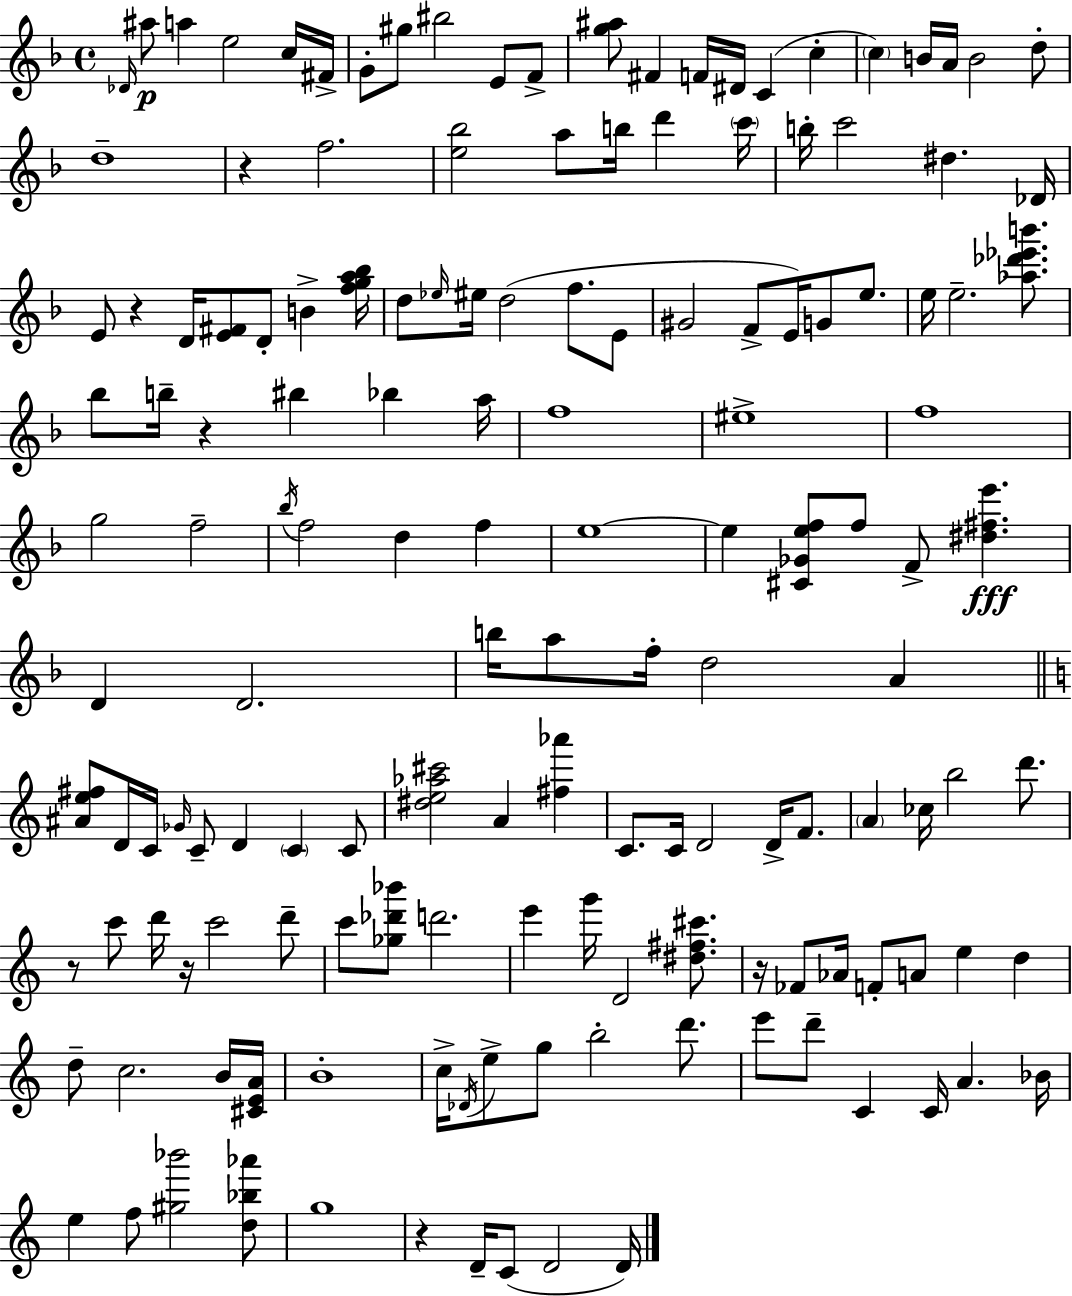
{Db4/s} A#5/e A5/q E5/h C5/s F#4/s G4/e G#5/e B#5/h E4/e F4/e [G5,A#5]/e F#4/q F4/s D#4/s C4/q C5/q C5/q B4/s A4/s B4/h D5/e D5/w R/q F5/h. [E5,Bb5]/h A5/e B5/s D6/q C6/s B5/s C6/h D#5/q. Db4/s E4/e R/q D4/s [E4,F#4]/e D4/e B4/q [F5,G5,A5,Bb5]/s D5/e {Eb5/s} E#5/s D5/h F5/e. E4/e G#4/h F4/e E4/s G4/e E5/e. E5/s E5/h. [Ab5,Db6,Eb6,B6]/e. Bb5/e B5/s R/q B#5/q Bb5/q A5/s F5/w E#5/w F5/w G5/h F5/h {Bb5/s} F5/h D5/q F5/q E5/w E5/q [C#4,Gb4,E5,F5]/e F5/e F4/e [D#5,F#5,E6]/q. D4/q D4/h. B5/s A5/e F5/s D5/h A4/q [A#4,E5,F#5]/e D4/s C4/s {Gb4/s} C4/e D4/q C4/q C4/e [D#5,E5,Ab5,C#6]/h A4/q [F#5,Ab6]/q C4/e. C4/s D4/h D4/s F4/e. A4/q Cb5/s B5/h D6/e. R/e C6/e D6/s R/s C6/h D6/e C6/e [Gb5,Db6,Bb6]/e D6/h. E6/q G6/s D4/h [D#5,F#5,C#6]/e. R/s Fb4/e Ab4/s F4/e A4/e E5/q D5/q D5/e C5/h. B4/s [C#4,E4,A4]/s B4/w C5/s {Db4/s} E5/e G5/e B5/h D6/e. E6/e D6/e C4/q C4/s A4/q. Bb4/s E5/q F5/e [G#5,Bb6]/h [D5,Bb5,Ab6]/e G5/w R/q D4/s C4/e D4/h D4/s